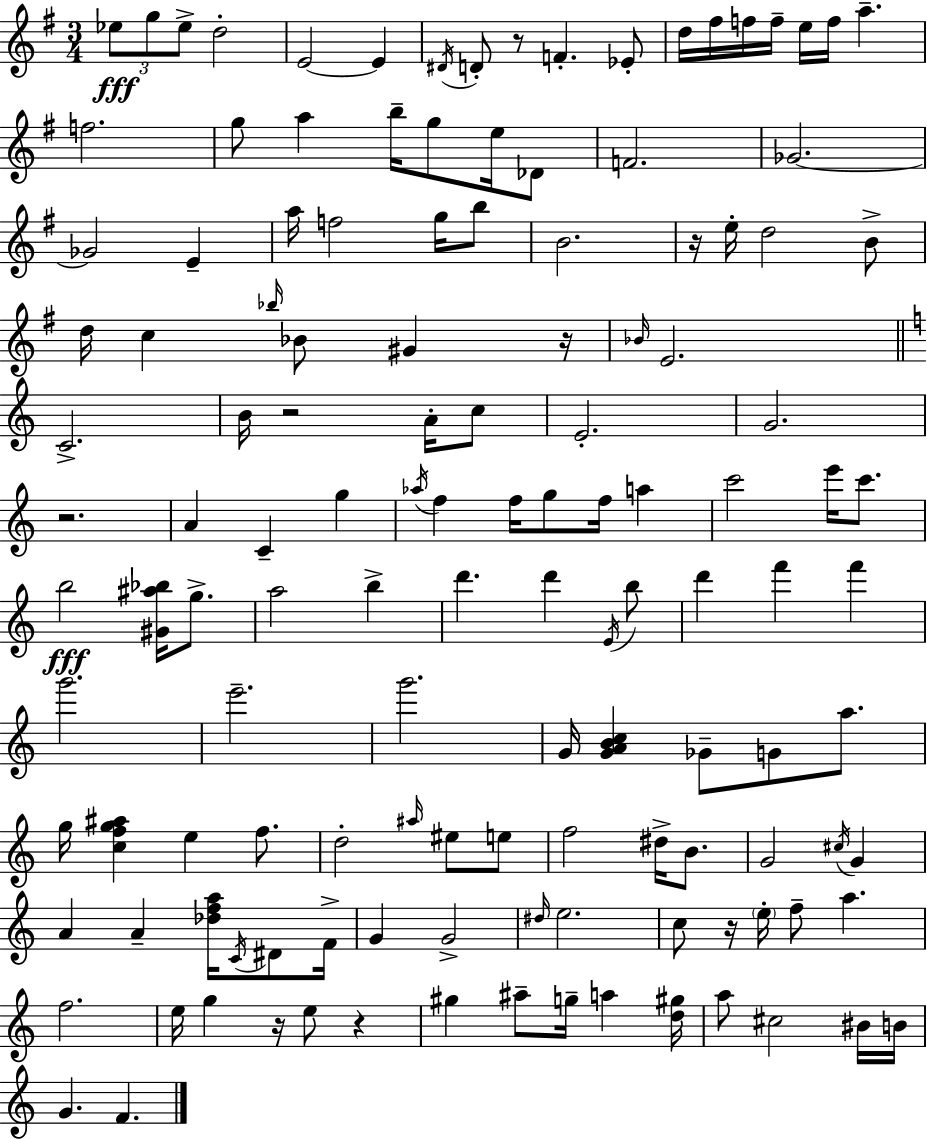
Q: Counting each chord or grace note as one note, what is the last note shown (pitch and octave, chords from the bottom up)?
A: F4